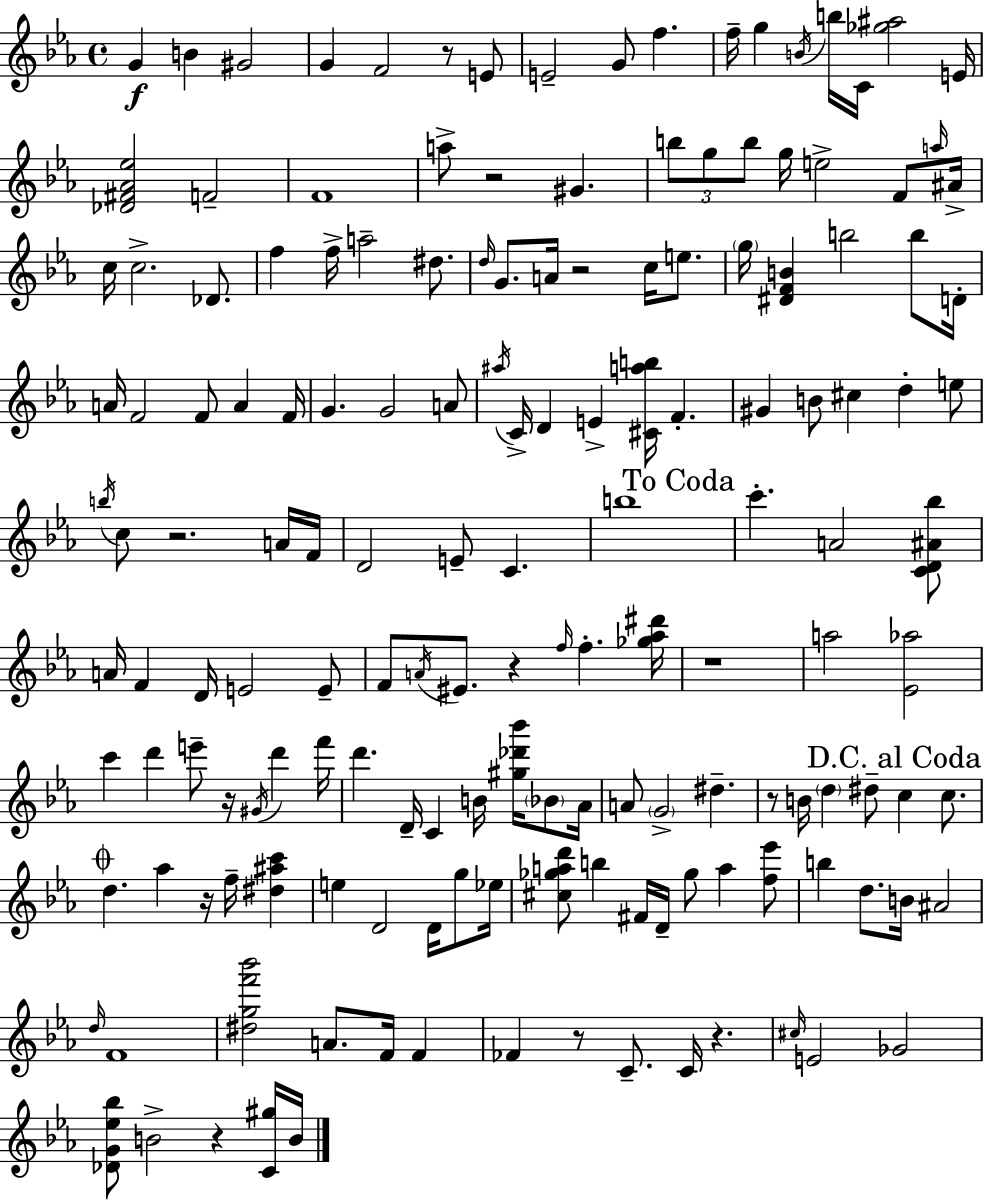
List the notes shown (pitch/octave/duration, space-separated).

G4/q B4/q G#4/h G4/q F4/h R/e E4/e E4/h G4/e F5/q. F5/s G5/q {B4/s} B5/s C4/s [Gb5,A#5]/h E4/s [Db4,F#4,Ab4,Eb5]/h F4/h F4/w A5/e R/h G#4/q. 3(B5/e G5/e B5/e) G5/s E5/h F4/e {A5/s} A#4/s C5/s C5/h. Db4/e. F5/q F5/s A5/h D#5/e. {D5/s} G4/e. A4/s R/h C5/s E5/e. G5/s [D#4,F4,B4]/q B5/h B5/e D4/s A4/s F4/h F4/e A4/q F4/s G4/q. G4/h A4/e {A#5/s} C4/s D4/q E4/q [C#4,A5,B5]/s F4/q. G#4/q B4/e C#5/q D5/q E5/e {B5/s} C5/e R/h. A4/s F4/s D4/h E4/e C4/q. B5/w C6/q. A4/h [C4,D4,A#4,Bb5]/e A4/s F4/q D4/s E4/h E4/e F4/e {A4/s} E#4/e. R/q {F5/s} F5/q. [Gb5,Ab5,D#6]/s R/w A5/h [Eb4,Ab5]/h C6/q D6/q E6/e R/s {G#4/s} D6/q F6/s D6/q. D4/s C4/q B4/s [G#5,Db6,Bb6]/s Bb4/e Ab4/s A4/e G4/h D#5/q. R/e B4/s D5/q D#5/e C5/q C5/e. D5/q. Ab5/q R/s F5/s [D#5,A#5,C6]/q E5/q D4/h D4/s G5/e Eb5/s [C#5,Gb5,A5,D6]/e B5/q F#4/s D4/s Gb5/e A5/q [F5,Eb6]/e B5/q D5/e. B4/s A#4/h {D5/s} F4/w [D#5,G5,F6,Bb6]/h A4/e. F4/s F4/q Fb4/q R/e C4/e. C4/s R/q. {C#5/s} E4/h Gb4/h [Db4,G4,Eb5,Bb5]/e B4/h R/q [C4,G#5]/s B4/s